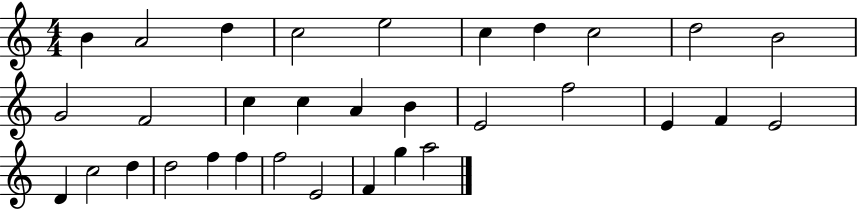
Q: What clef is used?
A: treble